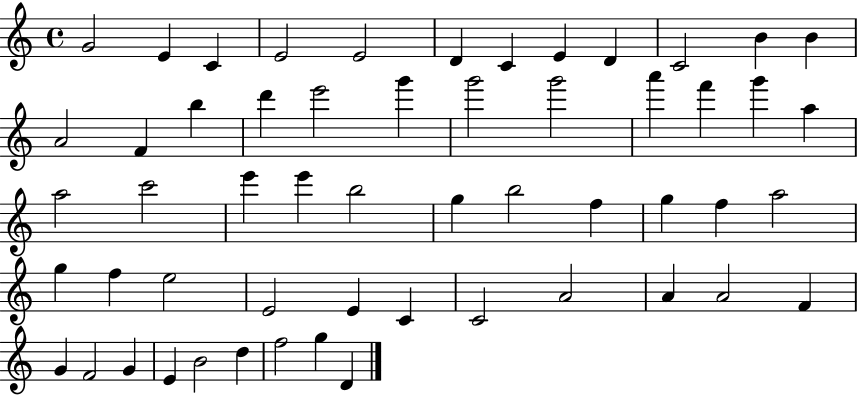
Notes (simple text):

G4/h E4/q C4/q E4/h E4/h D4/q C4/q E4/q D4/q C4/h B4/q B4/q A4/h F4/q B5/q D6/q E6/h G6/q G6/h G6/h A6/q F6/q G6/q A5/q A5/h C6/h E6/q E6/q B5/h G5/q B5/h F5/q G5/q F5/q A5/h G5/q F5/q E5/h E4/h E4/q C4/q C4/h A4/h A4/q A4/h F4/q G4/q F4/h G4/q E4/q B4/h D5/q F5/h G5/q D4/q